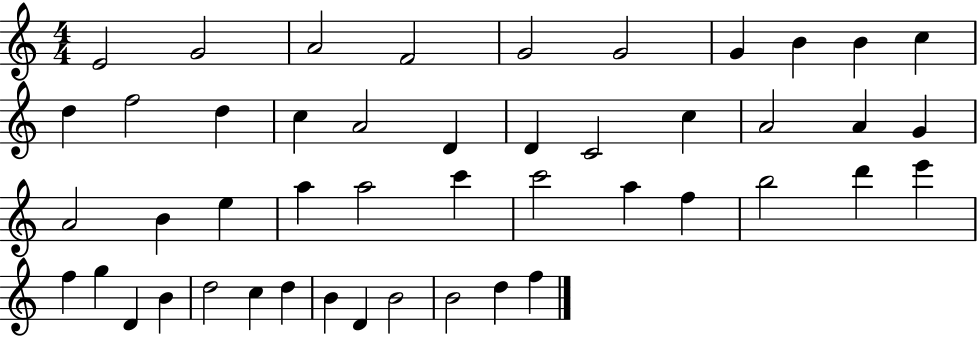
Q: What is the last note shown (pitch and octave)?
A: F5